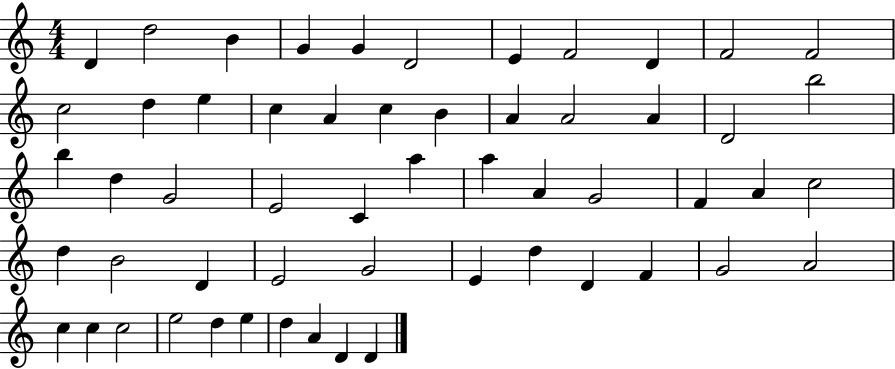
{
  \clef treble
  \numericTimeSignature
  \time 4/4
  \key c \major
  d'4 d''2 b'4 | g'4 g'4 d'2 | e'4 f'2 d'4 | f'2 f'2 | \break c''2 d''4 e''4 | c''4 a'4 c''4 b'4 | a'4 a'2 a'4 | d'2 b''2 | \break b''4 d''4 g'2 | e'2 c'4 a''4 | a''4 a'4 g'2 | f'4 a'4 c''2 | \break d''4 b'2 d'4 | e'2 g'2 | e'4 d''4 d'4 f'4 | g'2 a'2 | \break c''4 c''4 c''2 | e''2 d''4 e''4 | d''4 a'4 d'4 d'4 | \bar "|."
}